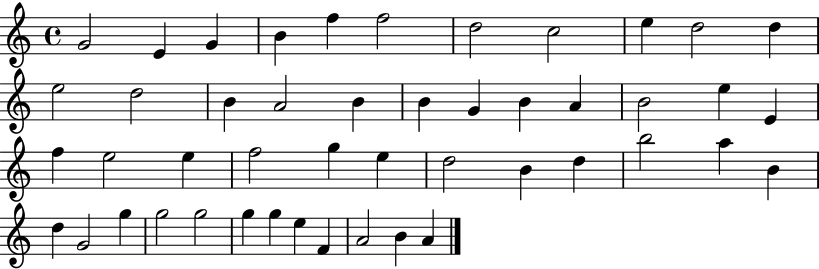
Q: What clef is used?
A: treble